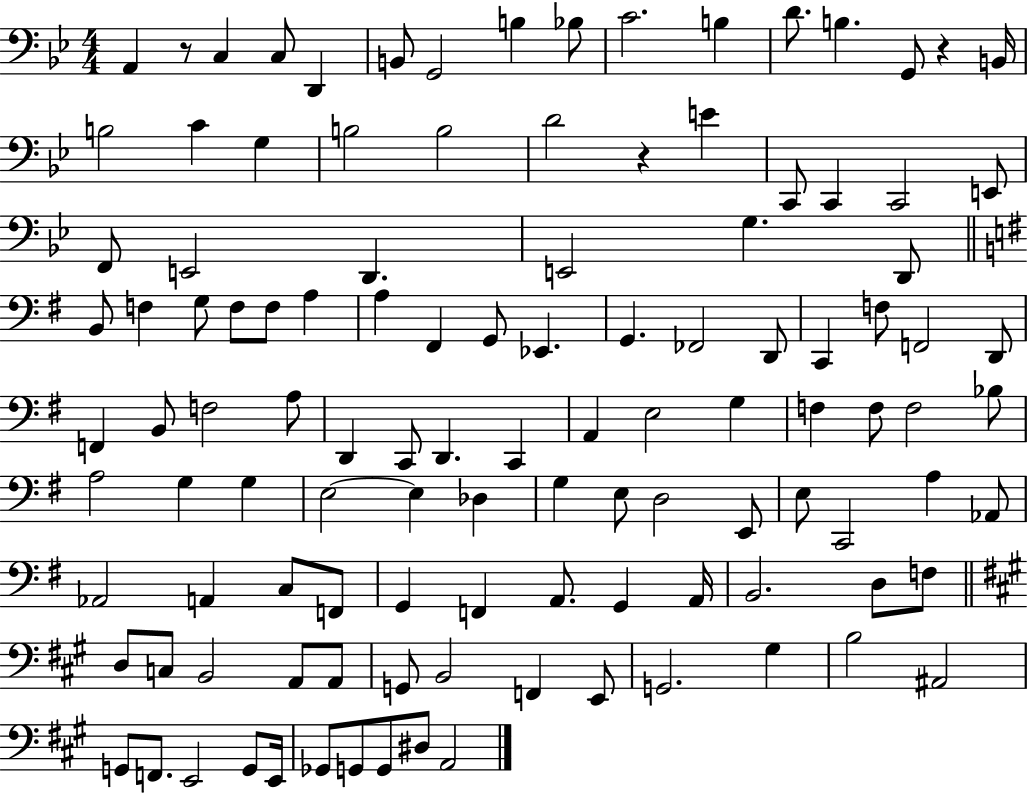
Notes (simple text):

A2/q R/e C3/q C3/e D2/q B2/e G2/h B3/q Bb3/e C4/h. B3/q D4/e. B3/q. G2/e R/q B2/s B3/h C4/q G3/q B3/h B3/h D4/h R/q E4/q C2/e C2/q C2/h E2/e F2/e E2/h D2/q. E2/h G3/q. D2/e B2/e F3/q G3/e F3/e F3/e A3/q A3/q F#2/q G2/e Eb2/q. G2/q. Fb2/h D2/e C2/q F3/e F2/h D2/e F2/q B2/e F3/h A3/e D2/q C2/e D2/q. C2/q A2/q E3/h G3/q F3/q F3/e F3/h Bb3/e A3/h G3/q G3/q E3/h E3/q Db3/q G3/q E3/e D3/h E2/e E3/e C2/h A3/q Ab2/e Ab2/h A2/q C3/e F2/e G2/q F2/q A2/e. G2/q A2/s B2/h. D3/e F3/e D3/e C3/e B2/h A2/e A2/e G2/e B2/h F2/q E2/e G2/h. G#3/q B3/h A#2/h G2/e F2/e. E2/h G2/e E2/s Gb2/e G2/e G2/e D#3/e A2/h